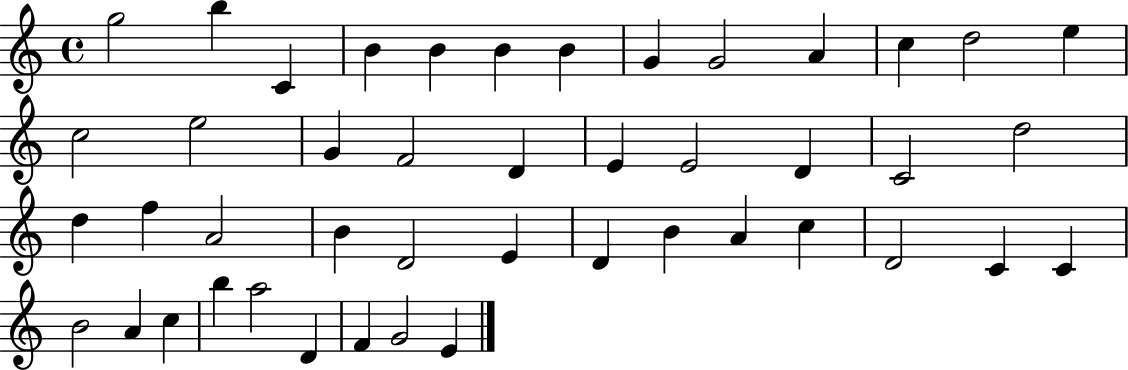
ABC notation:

X:1
T:
M:C
L:1/8
K:C
g4 b2 C2 | B2 B2 B2 B2 | G2 G4 A2 | c2 d4 e2 |
c4 e4 | G2 F4 D2 | E2 E4 D2 | C4 d4 |
d2 f2 A4 | B2 D4 E2 | D2 B2 A2 c2 | D4 C2 C2 |
B4 A2 c2 | b2 a4 D2 | F2 G4 E2 |]